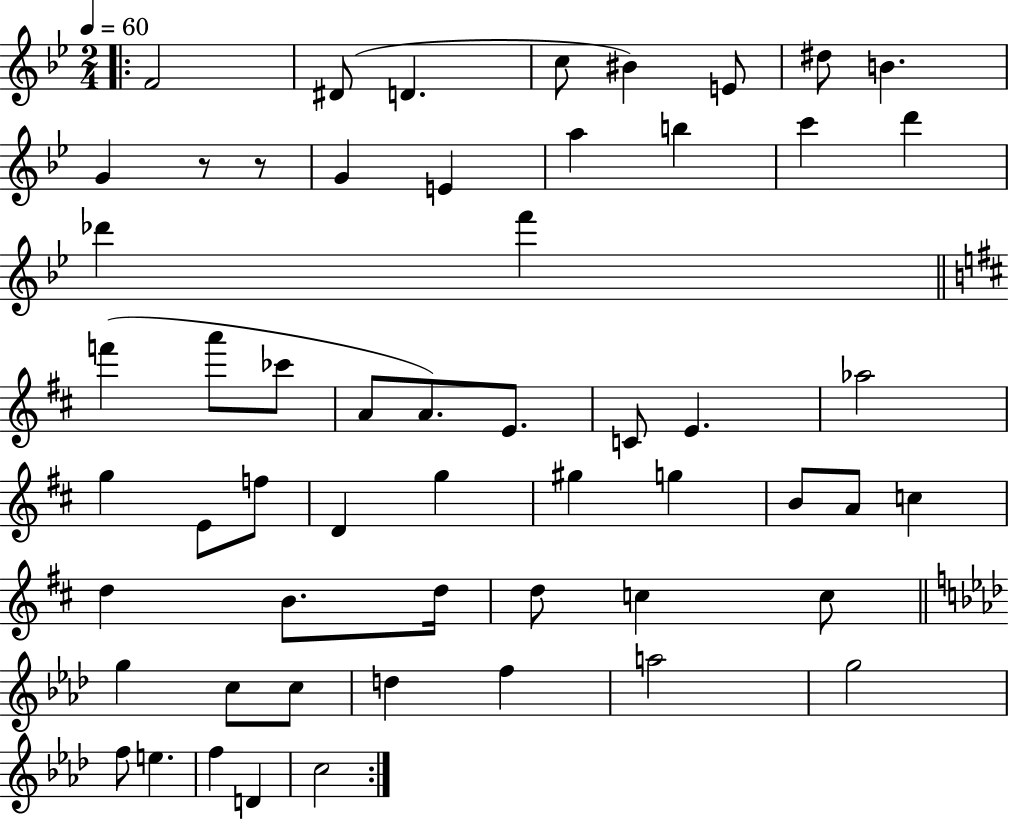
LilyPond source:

{
  \clef treble
  \numericTimeSignature
  \time 2/4
  \key bes \major
  \tempo 4 = 60
  \repeat volta 2 { \bar ".|:" f'2 | dis'8( d'4. | c''8 bis'4) e'8 | dis''8 b'4. | \break g'4 r8 r8 | g'4 e'4 | a''4 b''4 | c'''4 d'''4 | \break des'''4 f'''4 | \bar "||" \break \key b \minor f'''4( a'''8 ces'''8 | a'8 a'8.) e'8. | c'8 e'4. | aes''2 | \break g''4 e'8 f''8 | d'4 g''4 | gis''4 g''4 | b'8 a'8 c''4 | \break d''4 b'8. d''16 | d''8 c''4 c''8 | \bar "||" \break \key aes \major g''4 c''8 c''8 | d''4 f''4 | a''2 | g''2 | \break f''8 e''4. | f''4 d'4 | c''2 | }
}